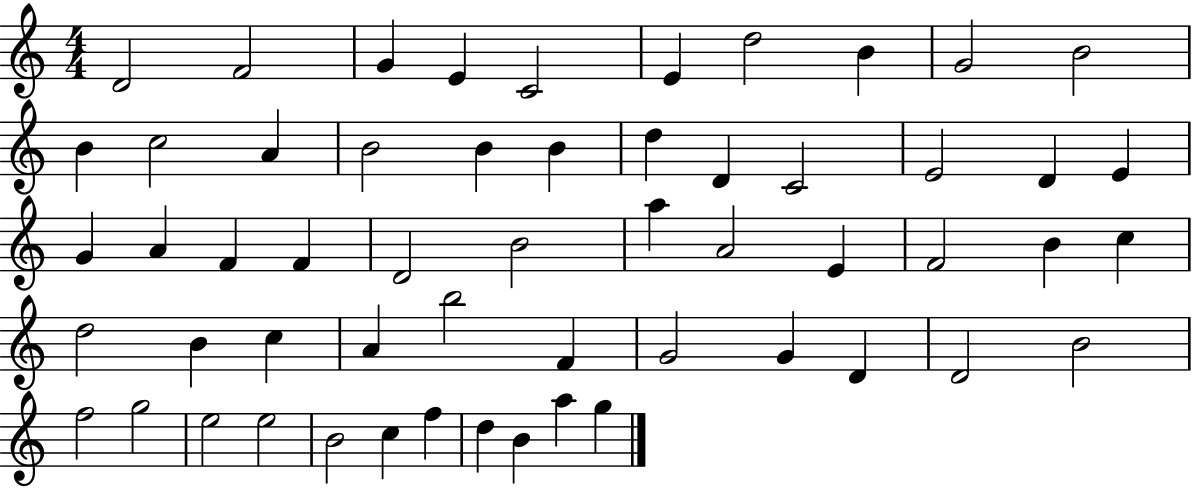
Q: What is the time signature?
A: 4/4